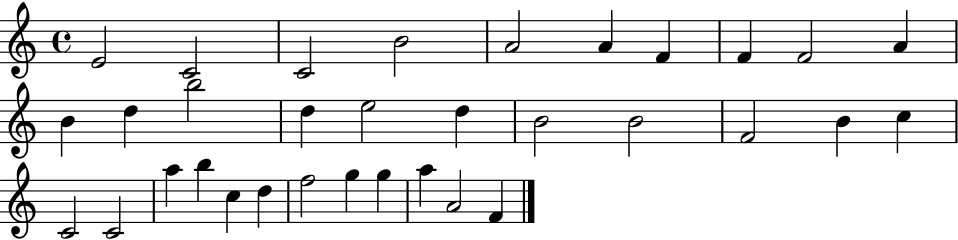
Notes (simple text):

E4/h C4/h C4/h B4/h A4/h A4/q F4/q F4/q F4/h A4/q B4/q D5/q B5/h D5/q E5/h D5/q B4/h B4/h F4/h B4/q C5/q C4/h C4/h A5/q B5/q C5/q D5/q F5/h G5/q G5/q A5/q A4/h F4/q